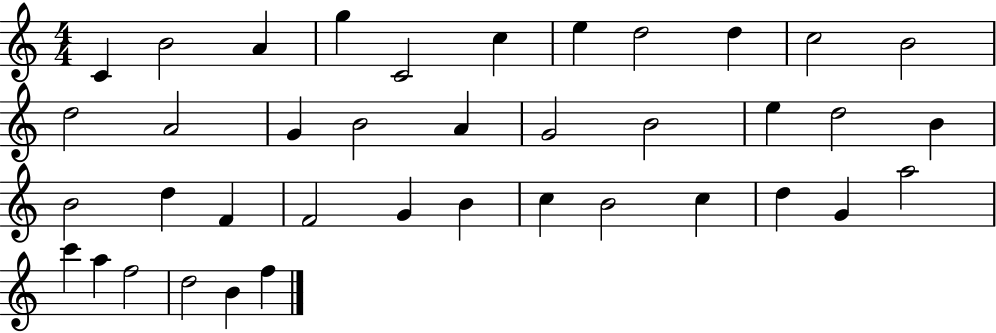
C4/q B4/h A4/q G5/q C4/h C5/q E5/q D5/h D5/q C5/h B4/h D5/h A4/h G4/q B4/h A4/q G4/h B4/h E5/q D5/h B4/q B4/h D5/q F4/q F4/h G4/q B4/q C5/q B4/h C5/q D5/q G4/q A5/h C6/q A5/q F5/h D5/h B4/q F5/q